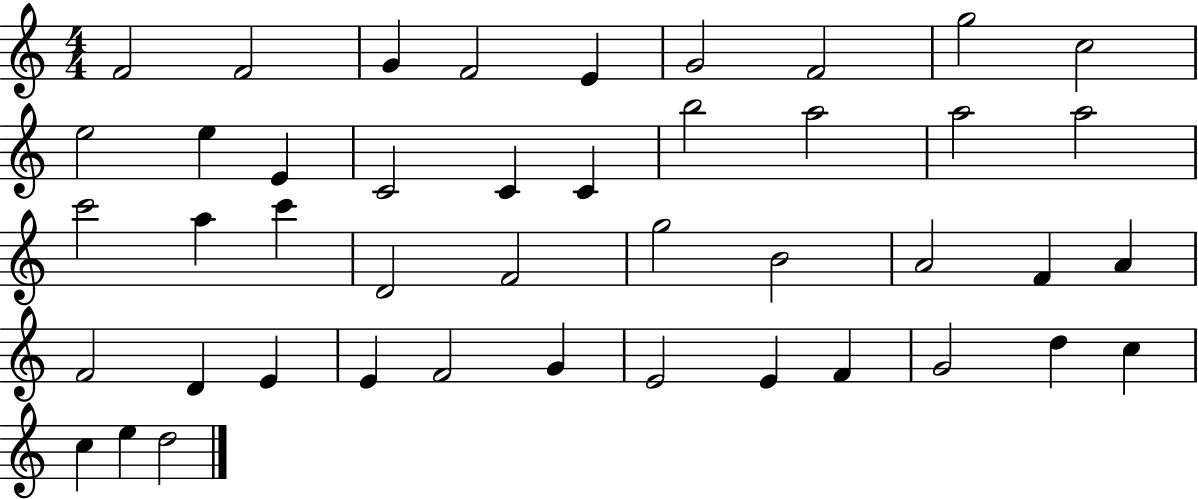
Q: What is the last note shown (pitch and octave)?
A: D5